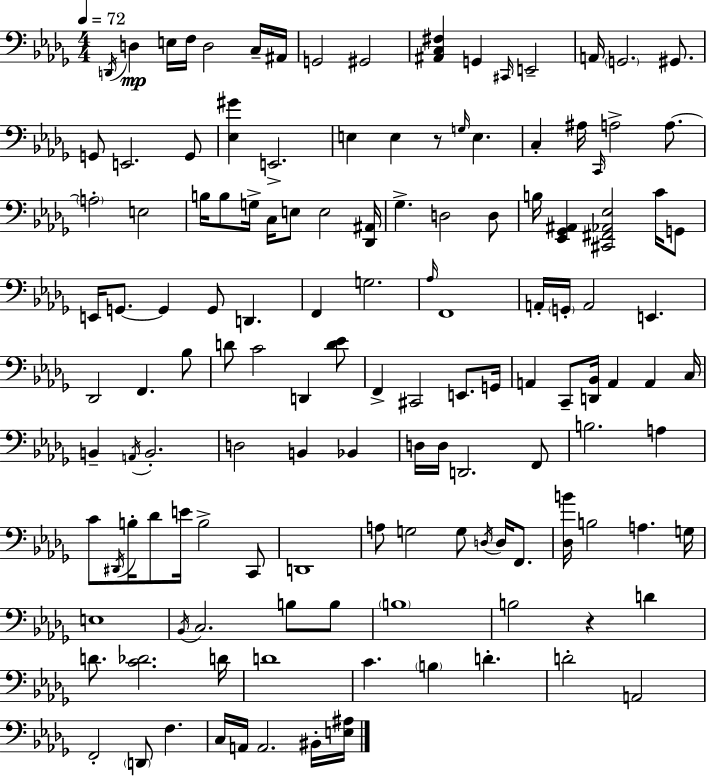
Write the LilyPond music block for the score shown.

{
  \clef bass
  \numericTimeSignature
  \time 4/4
  \key bes \minor
  \tempo 4 = 72
  \acciaccatura { d,16 }\mp d4 e16 f16 d2 c16-- ais,16 | g,2 gis,2 | <ais, c fis>4 g,4 \grace { cis,16 } e,2-- | a,16 \parenthesize g,2. gis,8. | \break g,8 e,2. g,8 | <ees gis'>4 e,2.-> | e4 e4 r8 \grace { g16 } e4. | c4-. ais16 \grace { c,16 } a2-> a8.~ | \break \parenthesize a2-. e2 | b16 b8 g16-> c16 e8 e2 <des, ais,>16 | ges4.-> d2 d8 | b16 <ees, ges, ais,>4 <cis, fis, aes, ees>2 c'16 g,8 | \break e,16 g,8.~ g,4 g,8 d,4. | f,4 g2. | \grace { aes16 } f,1 | a,16-. \parenthesize g,16-. a,2 e,4. | \break des,2 f,4. bes8 | d'8 c'2 d,4 <d' ees'>8 | f,4-> cis,2 e,8. g,16 | a,4 c,8-- <d, bes,>16 a,4 a,4 c16 | \break b,4-- \acciaccatura { a,16 } b,2.-. | d2 b,4 bes,4 | d16 d16 d,2. f,8 | b2. a4 | \break c'8 \acciaccatura { dis,16 } b16-. des'8 e'16 b2-> c,8 | d,1 | a8 g2 g8 \acciaccatura { d16 } d16 f,8. | <des b'>16 b2 a4. g16 | \break e1 | \acciaccatura { bes,16 } c2. b8 b8 | \parenthesize b1 | b2 r4 d'4 | \break d'8. <c' des'>2. d'16 | d'1 | c'4. \parenthesize b4 d'4.-. | d'2-. a,2 | \break f,2-. \parenthesize d,8 f4. | c16 a,16 a,2. bis,16-. <e ais>16 | \bar "|."
}